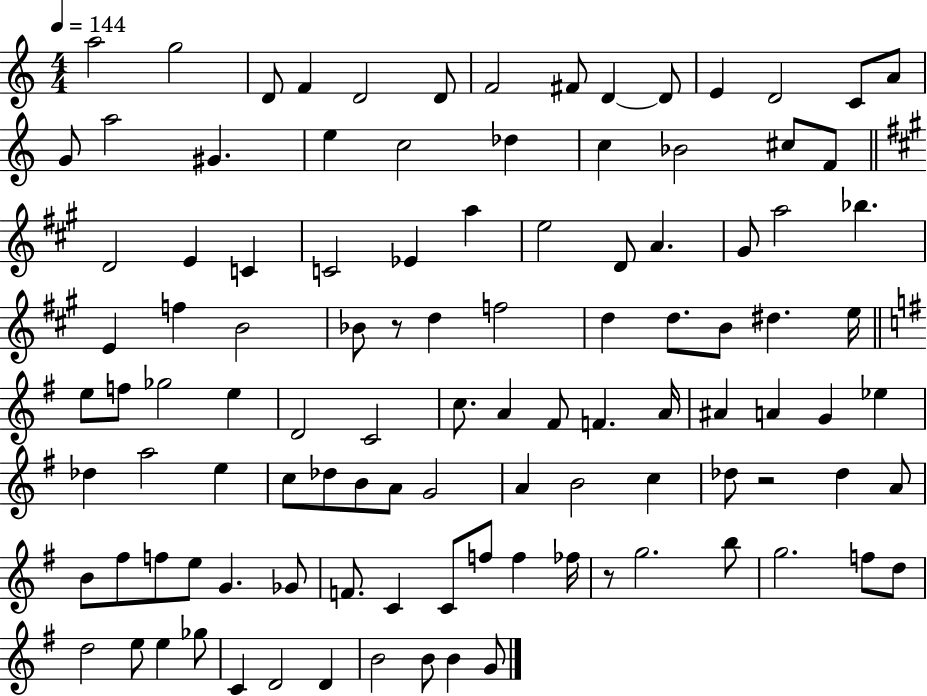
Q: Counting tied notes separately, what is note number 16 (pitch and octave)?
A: A5